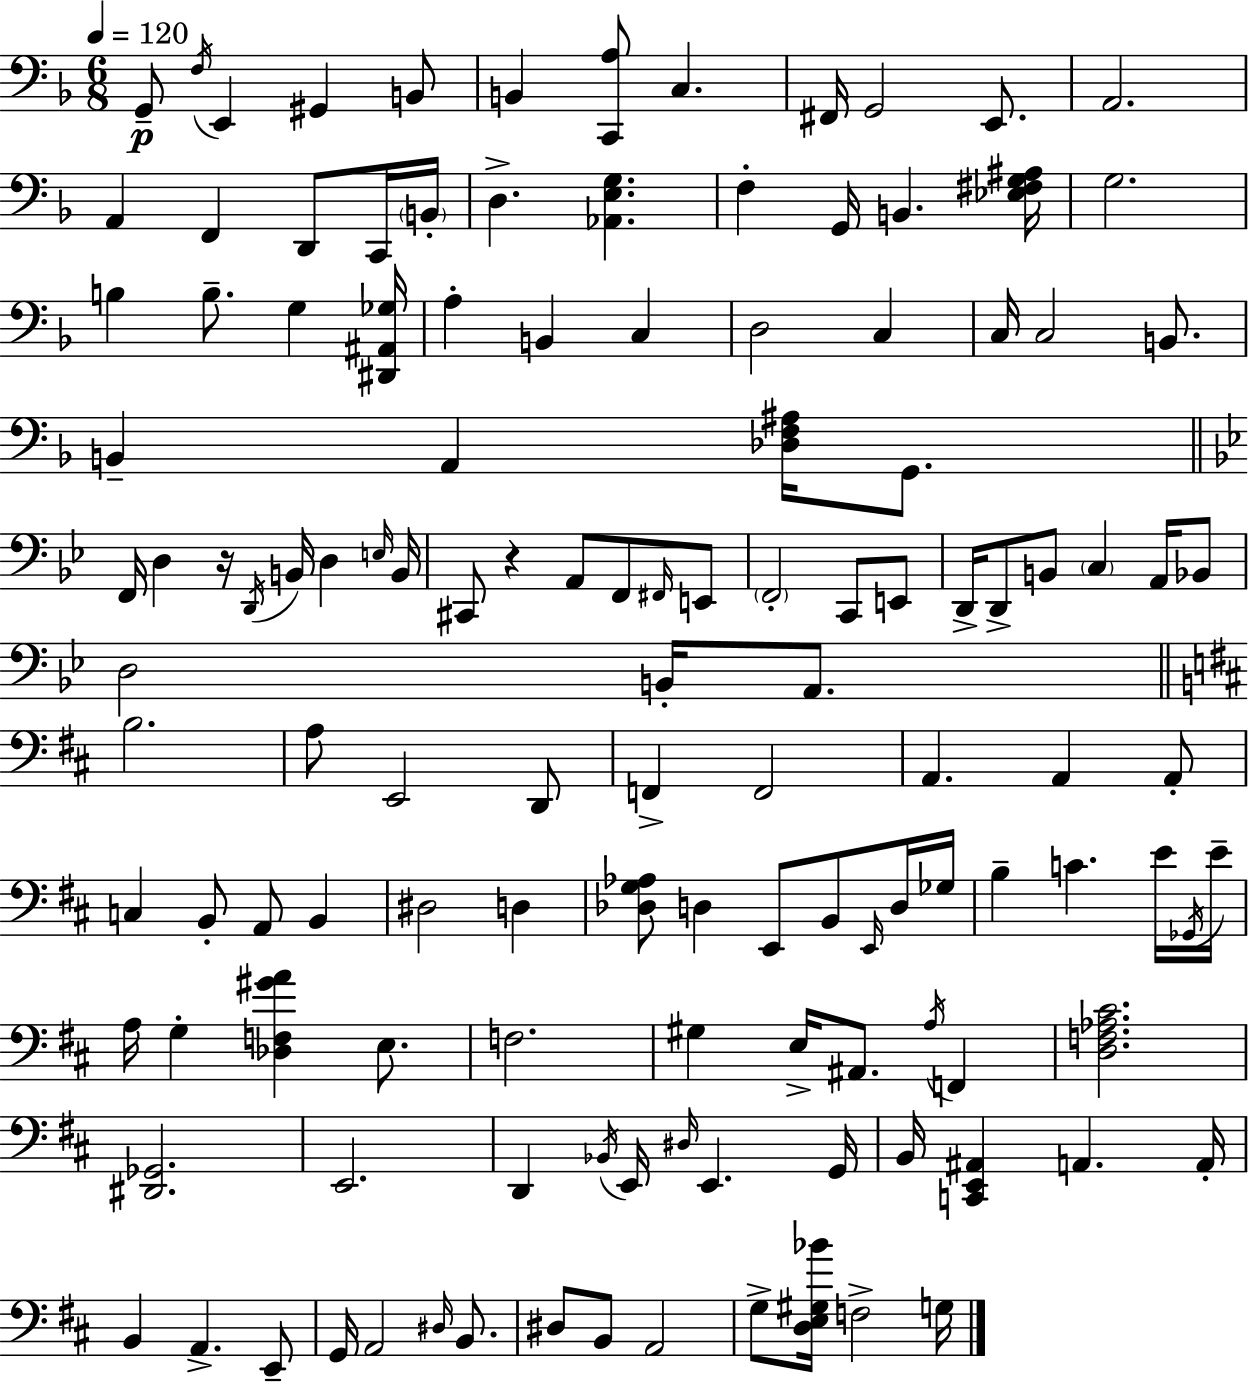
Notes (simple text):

G2/e {F3/s} E2/q G#2/q B2/e B2/q [C2,A3]/e C3/q. F#2/s G2/h E2/e. A2/h. A2/q F2/q D2/e C2/s B2/s D3/q. [Ab2,E3,G3]/q. F3/q G2/s B2/q. [Eb3,F#3,G3,A#3]/s G3/h. B3/q B3/e. G3/q [D#2,A#2,Gb3]/s A3/q B2/q C3/q D3/h C3/q C3/s C3/h B2/e. B2/q A2/q [Db3,F3,A#3]/s G2/e. F2/s D3/q R/s {D2/s} B2/s D3/q {E3/s} B2/s C#2/e R/q A2/e F2/e {F#2/s} E2/e F2/h C2/e E2/e D2/s D2/e B2/e C3/q A2/s Bb2/e D3/h B2/s A2/e. B3/h. A3/e E2/h D2/e F2/q F2/h A2/q. A2/q A2/e C3/q B2/e A2/e B2/q D#3/h D3/q [Db3,G3,Ab3]/e D3/q E2/e B2/e {E2/s} D3/s Gb3/s B3/q C4/q. E4/s {Gb2/s} E4/s A3/s G3/q [Db3,F3,G#4,A4]/q E3/e. F3/h. G#3/q E3/s A#2/e. {A3/s} F2/q [D3,F3,Ab3,C#4]/h. [D#2,Gb2]/h. E2/h. D2/q {Bb2/s} E2/s {D#3/s} E2/q. G2/s B2/s [C2,E2,A#2]/q A2/q. A2/s B2/q A2/q. E2/e G2/s A2/h {D#3/s} B2/e. D#3/e B2/e A2/h G3/e [D3,E3,G#3,Bb4]/s F3/h G3/s